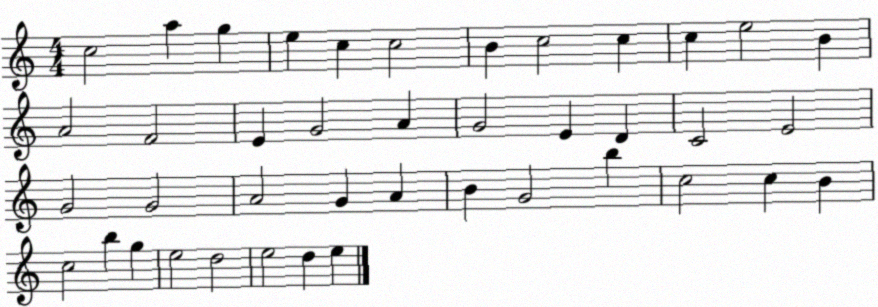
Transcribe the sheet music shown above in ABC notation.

X:1
T:
M:4/4
L:1/8
K:C
c4 a2 g2 | e2 c2 c4 | B2 c4 c2 | c2 e4 B2 |
A4 F4 | E2 G4 A2 | G4 E2 D2 | C4 E4 |
G4 G4 | A4 G2 A2 | B2 G4 b2 | c4 c2 B2 |
c4 b2 g2 | e4 d4 | e4 d2 e2 |]